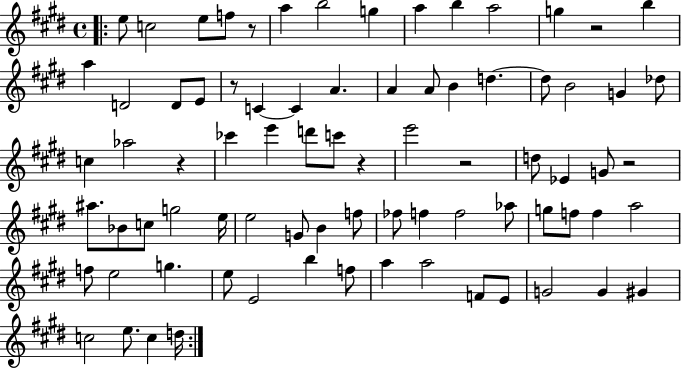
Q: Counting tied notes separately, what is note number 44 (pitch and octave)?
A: G4